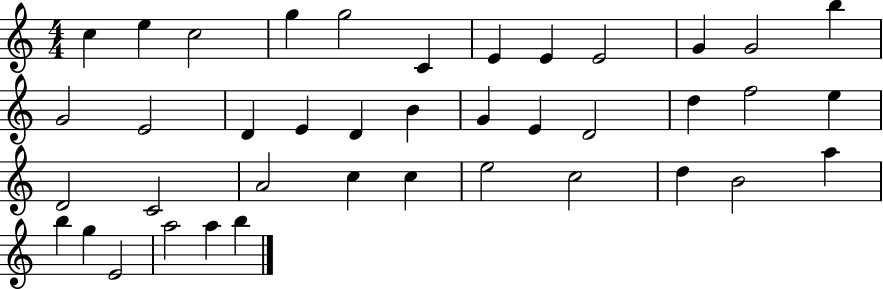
{
  \clef treble
  \numericTimeSignature
  \time 4/4
  \key c \major
  c''4 e''4 c''2 | g''4 g''2 c'4 | e'4 e'4 e'2 | g'4 g'2 b''4 | \break g'2 e'2 | d'4 e'4 d'4 b'4 | g'4 e'4 d'2 | d''4 f''2 e''4 | \break d'2 c'2 | a'2 c''4 c''4 | e''2 c''2 | d''4 b'2 a''4 | \break b''4 g''4 e'2 | a''2 a''4 b''4 | \bar "|."
}